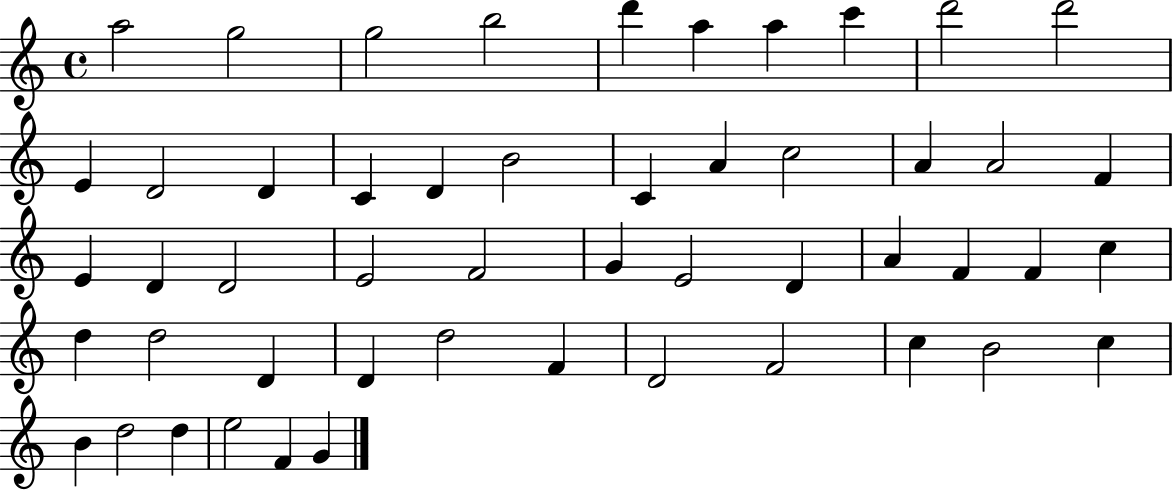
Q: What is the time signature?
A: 4/4